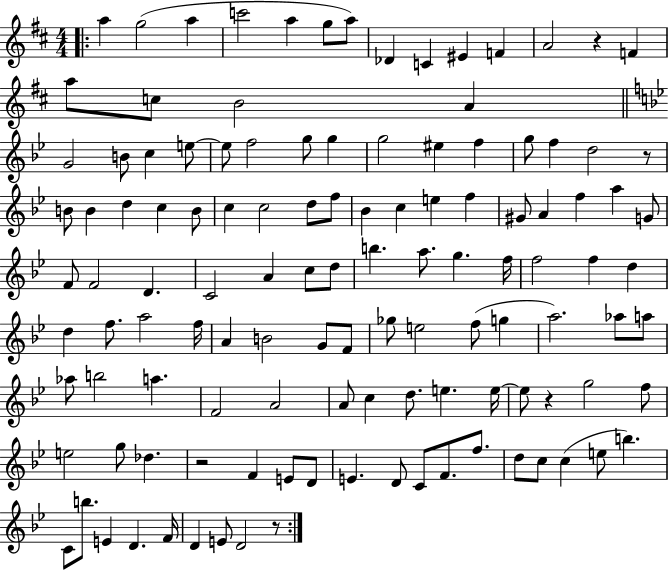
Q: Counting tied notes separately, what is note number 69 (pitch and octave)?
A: B4